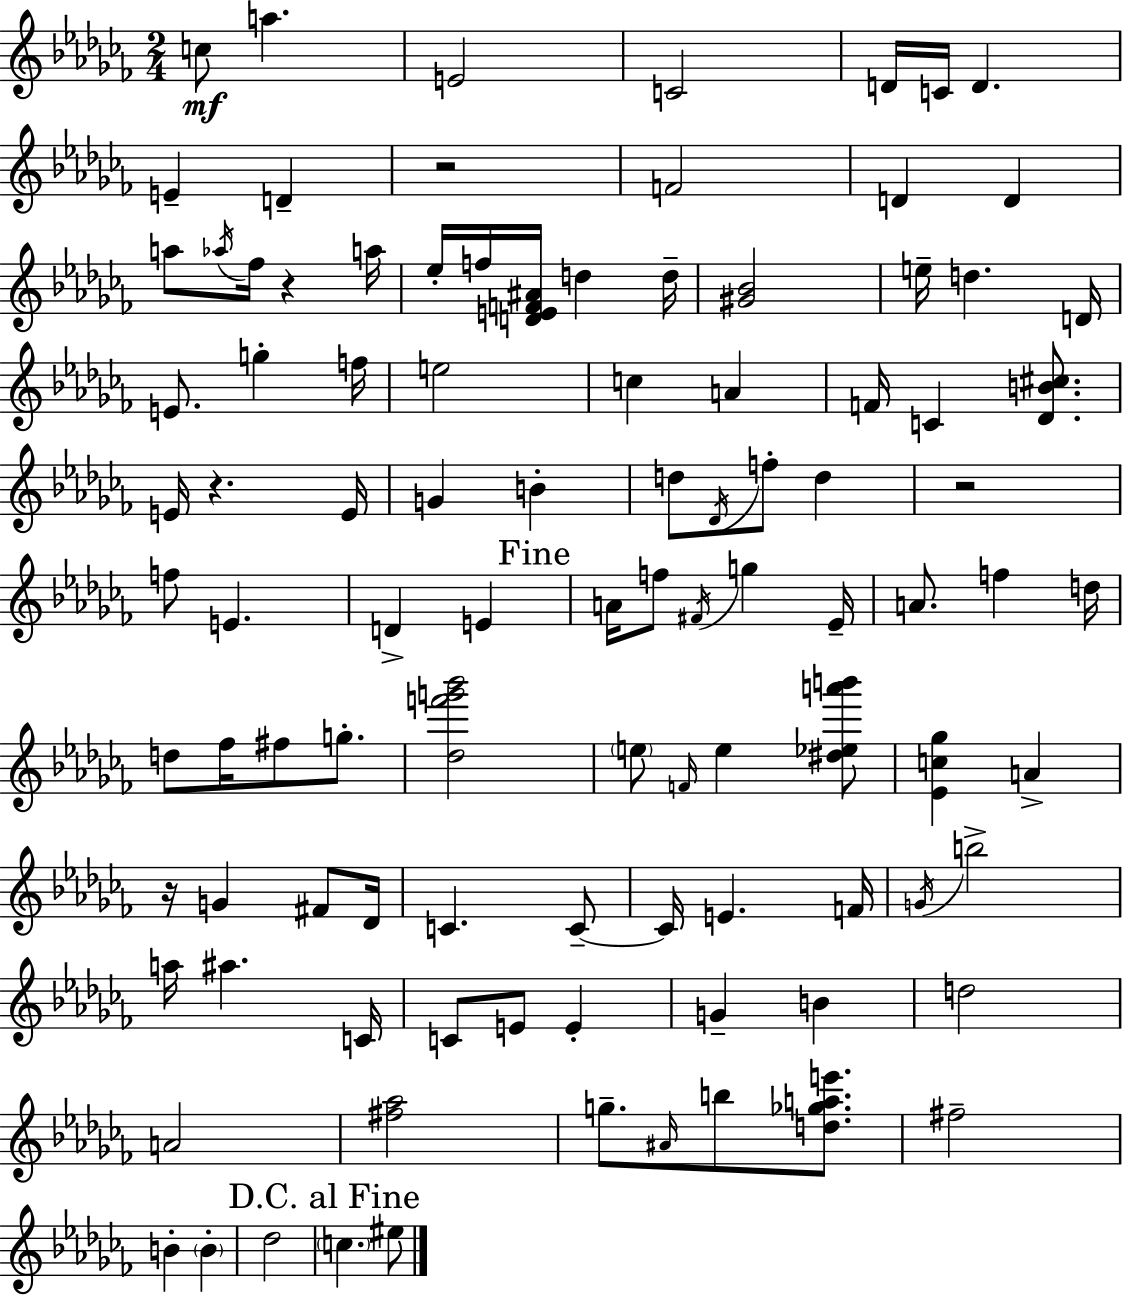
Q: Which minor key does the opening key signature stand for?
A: Ab minor